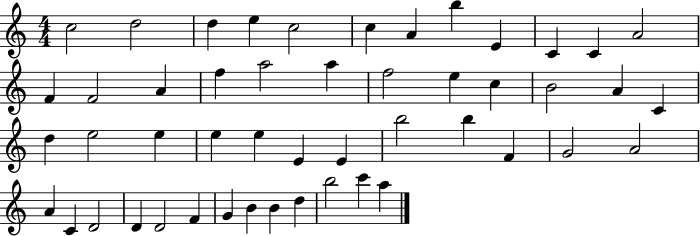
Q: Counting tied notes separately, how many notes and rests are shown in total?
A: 49